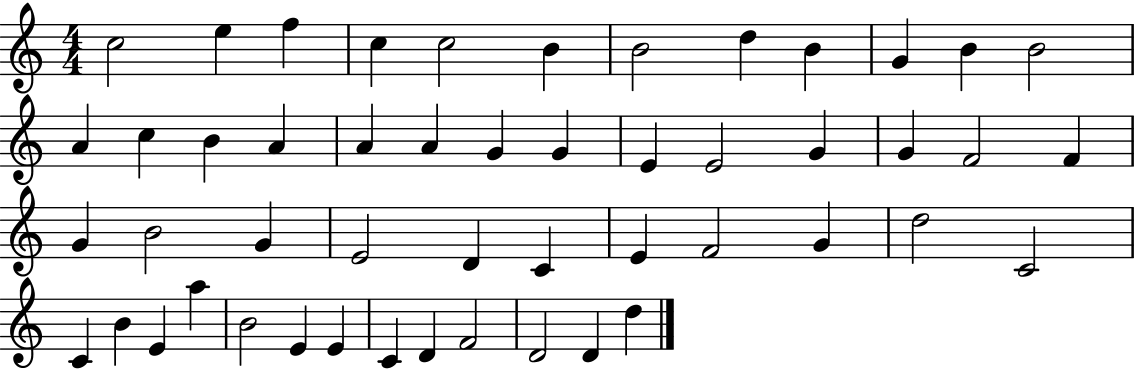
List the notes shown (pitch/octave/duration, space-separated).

C5/h E5/q F5/q C5/q C5/h B4/q B4/h D5/q B4/q G4/q B4/q B4/h A4/q C5/q B4/q A4/q A4/q A4/q G4/q G4/q E4/q E4/h G4/q G4/q F4/h F4/q G4/q B4/h G4/q E4/h D4/q C4/q E4/q F4/h G4/q D5/h C4/h C4/q B4/q E4/q A5/q B4/h E4/q E4/q C4/q D4/q F4/h D4/h D4/q D5/q